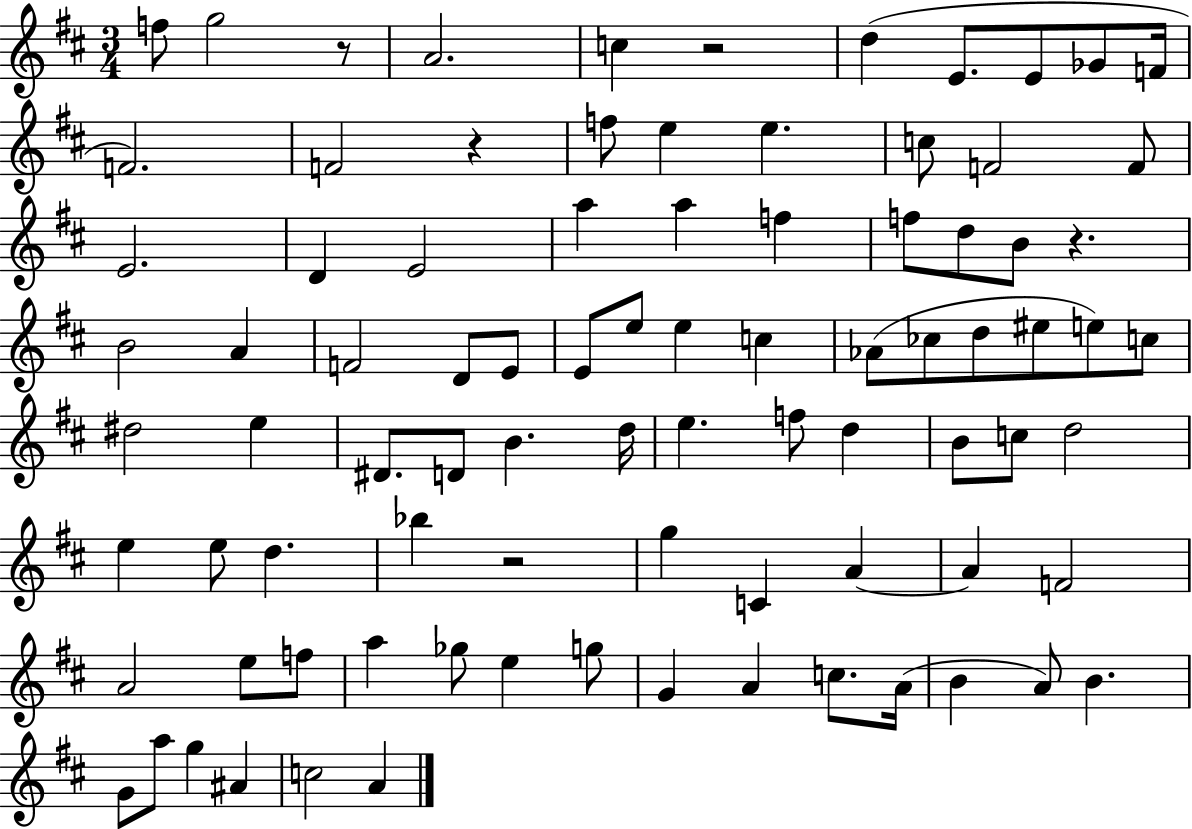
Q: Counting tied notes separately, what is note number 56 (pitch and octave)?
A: D5